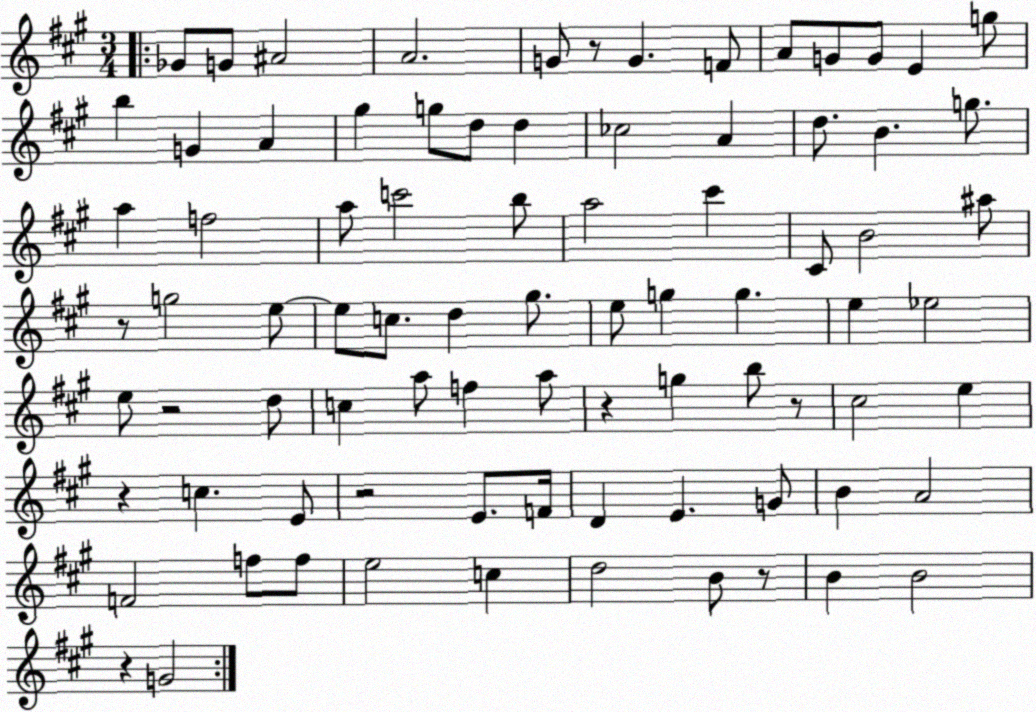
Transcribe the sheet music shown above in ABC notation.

X:1
T:
M:3/4
L:1/8
K:A
|: _G =G ^A4 | A6 | =G z =G3 =F | A =G =G E2 =g |
b2 =G2 A2 | g2 =g d d2 | _c4 A2 | d3/2 B3 =g3/2 |
a2 =f4 | a =c'4 b | a4 c'2 | C B4 ^a |
z =g4 e- | e =c3/2 d2 g3/2 | e =g2 =g3 | e2 _e4 |
e z4 d | =c2 a =f2 a | z2 =g2 b z | c4 e2 |
z2 =c3 E | z4 E3/2 =F/2 | D2 E3 =G | B2 A4 |
=F4 =f =f | e4 =c2 | d4 B z | B2 B4 |
z2 =G4 :|